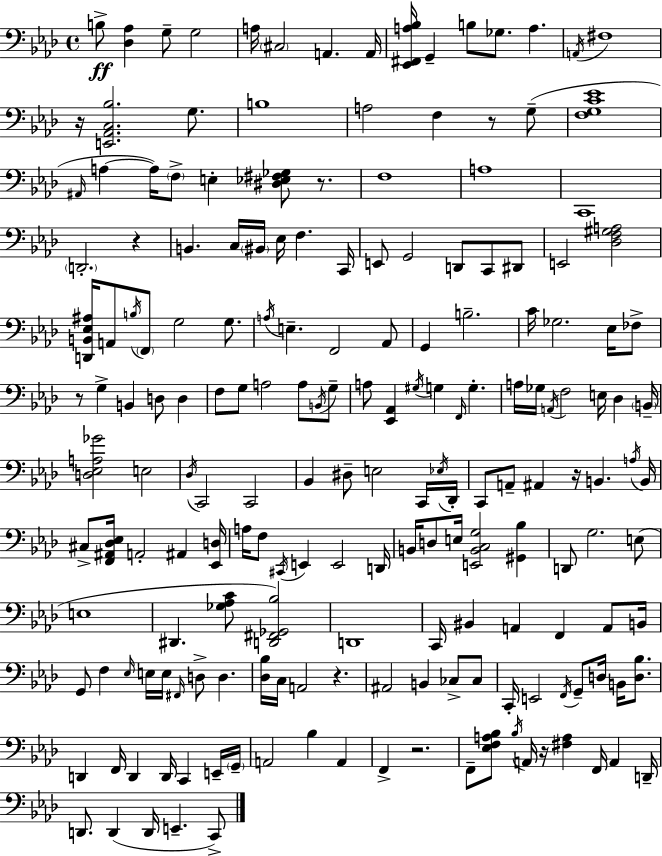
B3/e [Db3,Ab3]/q G3/e G3/h A3/s C#3/h A2/q. A2/s [Eb2,F#2,A3,Bb3]/s G2/q B3/e Gb3/e. A3/q. {A2/s} F#3/w R/s [E2,Ab2,C3,Bb3]/h. G3/e. B3/w A3/h F3/q R/e G3/e [F3,G3,C4,Eb4]/w {A#2/s} A3/q A3/s F3/e E3/q [D#3,Eb3,F#3,Gb3]/e R/e. F3/w A3/w C2/w D2/h. R/q B2/q. C3/s B#2/s Eb3/s F3/q. C2/s E2/e G2/h D2/e C2/e D#2/e E2/h [Db3,F3,G#3,A3]/h [D2,B2,Eb3,A#3]/s A2/e {B3/s} F2/e G3/h G3/e. {A3/s} E3/q. F2/h Ab2/e G2/q B3/h. C4/s Gb3/h. Eb3/s Fb3/e R/e G3/q B2/q D3/e D3/q F3/e G3/e A3/h A3/e {B2/s} G3/e A3/e [Eb2,Ab2]/q {G#3/s} G3/q {F2/s} G3/q. A3/s Gb3/s {A2/s} F3/h E3/s Db3/q B2/s [D3,Eb3,A3,Gb4]/h E3/h {Db3/s} C2/h C2/h Bb2/q D#3/e E3/h C2/s {Eb3/s} Db2/s C2/e A2/e A#2/q R/s B2/q. {A3/s} B2/s C#3/e [F2,A#2,Db3,Eb3]/s A2/h A#2/q [Eb2,D3]/s A3/s F3/e {C#2/s} E2/q E2/h D2/s B2/s D3/e E3/s [E2,B2,C3,G3]/h [G#2,Bb3]/q D2/e G3/h. E3/e E3/w D#2/q. [Gb3,Ab3,C4]/e [D2,F#2,Gb2,Bb3]/h D2/w C2/s B#2/q A2/q F2/q A2/e B2/s G2/e F3/q {Eb3/s} E3/s E3/s {F#2/s} D3/e D3/q. [Db3,Bb3]/s C3/s A2/h R/q. A#2/h B2/q Cb3/e Cb3/e C2/s E2/h {F2/s} G2/e D3/s B2/s [D3,Bb3]/e. D2/q F2/s D2/q D2/s C2/q E2/s G2/s A2/h Bb3/q A2/q F2/q R/h. F2/e [Eb3,F3,A3,Bb3]/e {Bb3/s} A2/s R/s [F#3,A3]/q F2/s A2/q D2/s D2/e. D2/q D2/s E2/q. C2/e